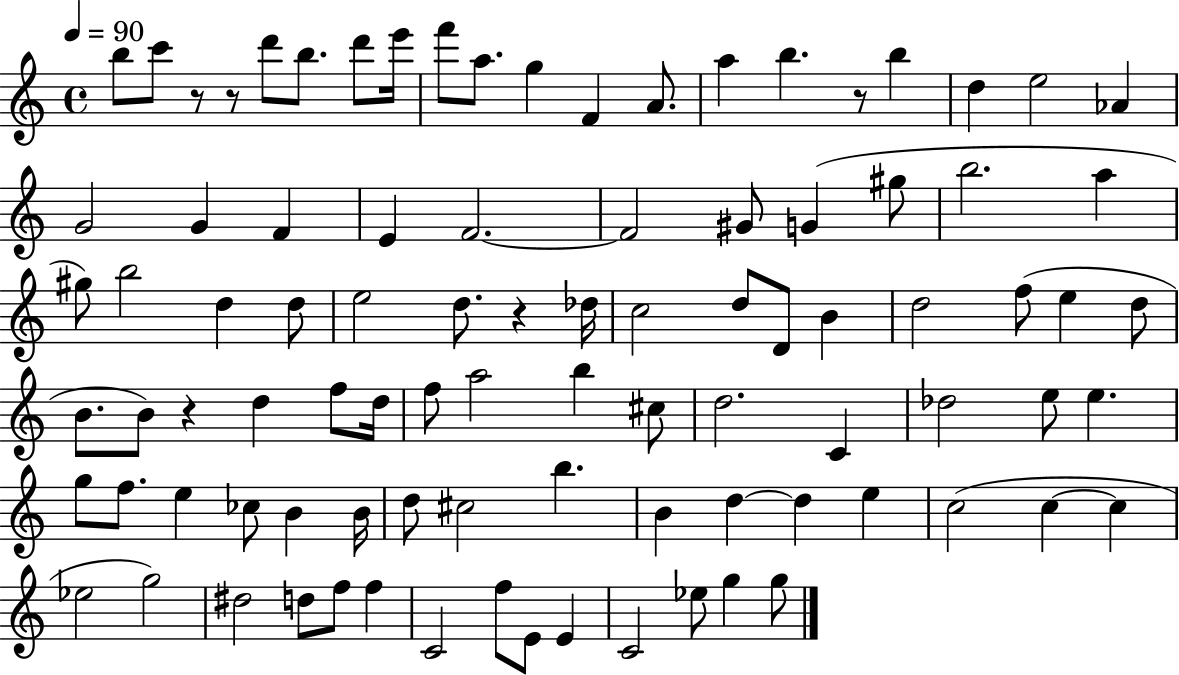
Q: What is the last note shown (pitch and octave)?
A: G5